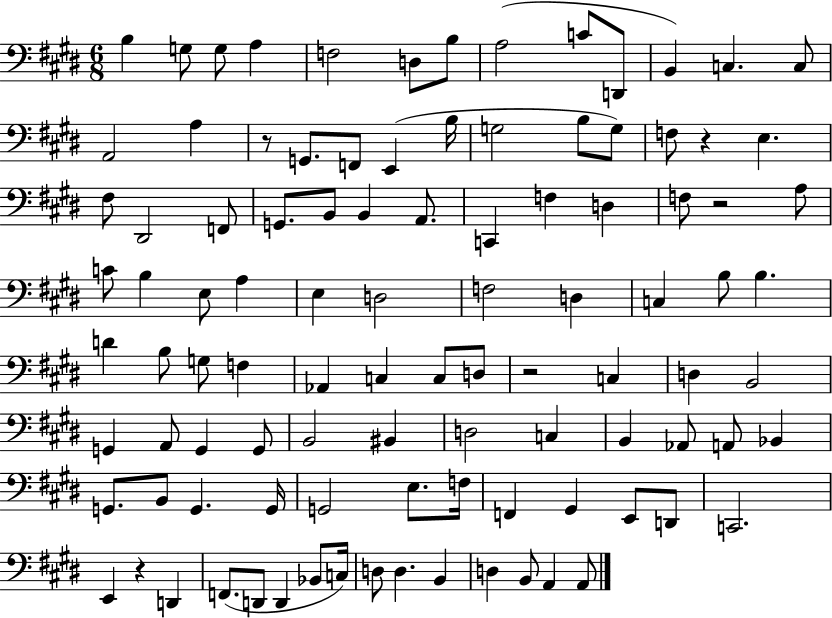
X:1
T:
M:6/8
L:1/8
K:E clef=bass
B,2 =G, =G, A,2 | =F,4 =D, B, | (A,4 =C =D,, | B,,2) =C,3 =C, |
A,,4 A,2 | z =G,,3/2 =F,, (E,,2 B,/2 | =G,4 B, =G,) | =F, z2 E,3 |
F, D,,4 =F,, | =G,,3/2 B,, B,,2 A,,3/2 | =C,,2 =F,2 =D,2 | =F, z4 A, |
=C B,2 E, A,2 | E,2 =D,4 | =F,4 =D,2 | =C,2 B, B,3 |
=D2 B, =G, =F,2 | _A,,2 =C,2 =C, =D, | z4 =C,2 | =D,2 B,,4 |
=G,,2 A,, =G,,2 =G,, | B,,4 ^B,,2 | =D,4 =C,2 | B,,2 _A,, =A,, _B,,2 |
=G,,3/2 B,, =G,,3 =G,,/2 | =G,,4 E,3/2 =F,/2 | =F,,2 G,,2 E,, =D,, | =C,,6 |
E,,2 z2 =D,,2 | (=F,,3/2 =D,, =D,,2 _B,, =C,/2) | =D, =D,3 B,,2 | =D,2 B,, A,,2 A,, |]